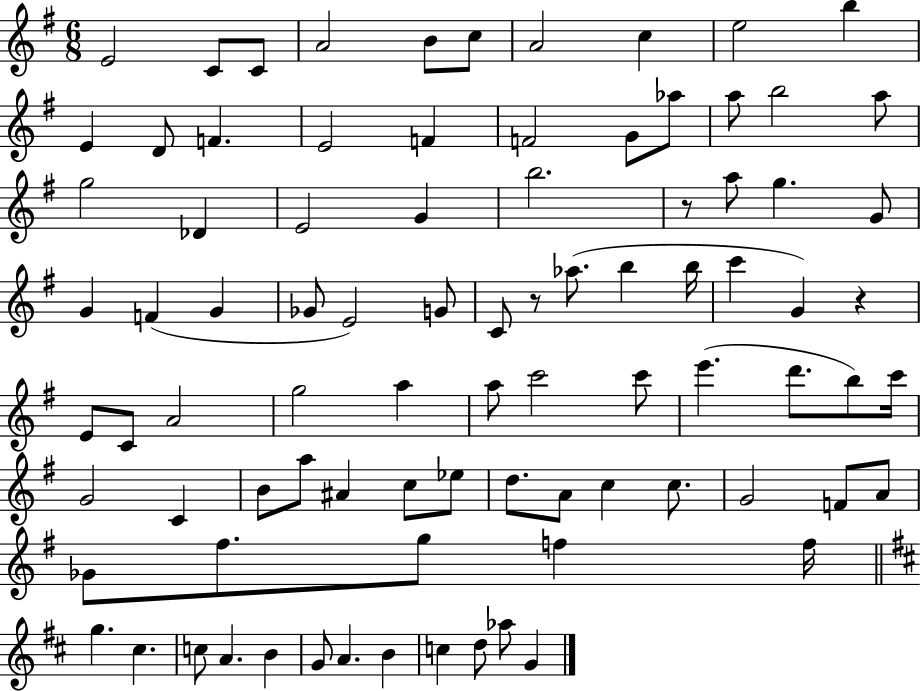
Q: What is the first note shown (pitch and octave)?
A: E4